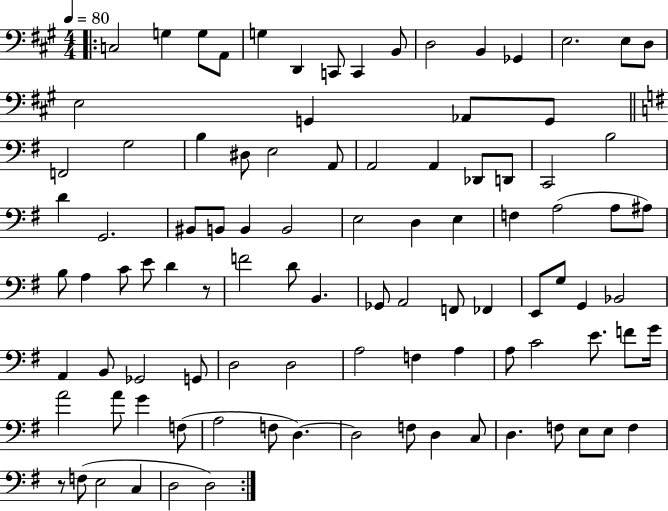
X:1
T:
M:4/4
L:1/8
Q:1/4=80
K:A clef=bass
|: =C,4 =G,2 =G, A,, | =G,2 D,,2 =C,, =C,,2 B,, | D,4 B,,2 _G,,2 | E,6 E, D, |
E,4 =G,,2 _A,, =G,, ||
K:G clef=bass
=F,,4 G,4 | B,2 ^D, E,4 A,, | A,,4 A,,2 _D,, =D,, | C,,4 B,4 |
D2 G,,6 | ^B,, =B,, =B,,2 =B,,4 | E,4 D,2 E,2 | =F,2 (A,4 A, ^A,) |
B, A,2 C E D2 z | =F4 D B,,3 | _G,, A,,4 =F,, _F,,2 | E,, G, G,,2 _B,,4 |
A,,2 B,, _G,,4 =G,, | D,4 D,4 | A,4 =F,2 A,2 | A, C4 E3/2 =F G/2 |
A4 A G2 (=F, | A,4 =F, D,3-) | D,4 =F, D,2 C, | D,3 =F, E, E, =F,2 |
z (=F, E,4 C,2 | D,4 D,4) :|